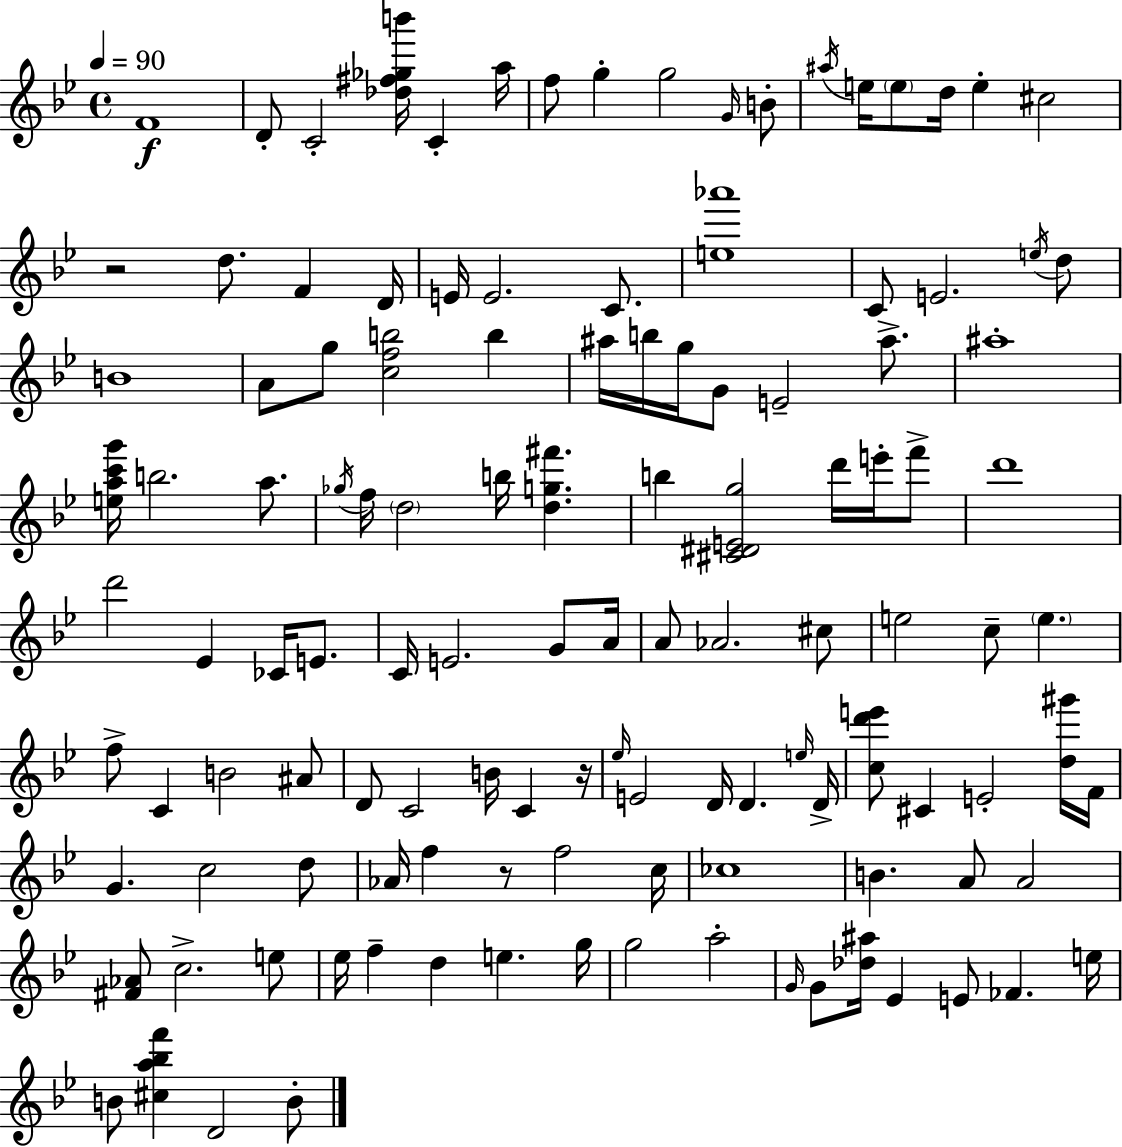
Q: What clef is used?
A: treble